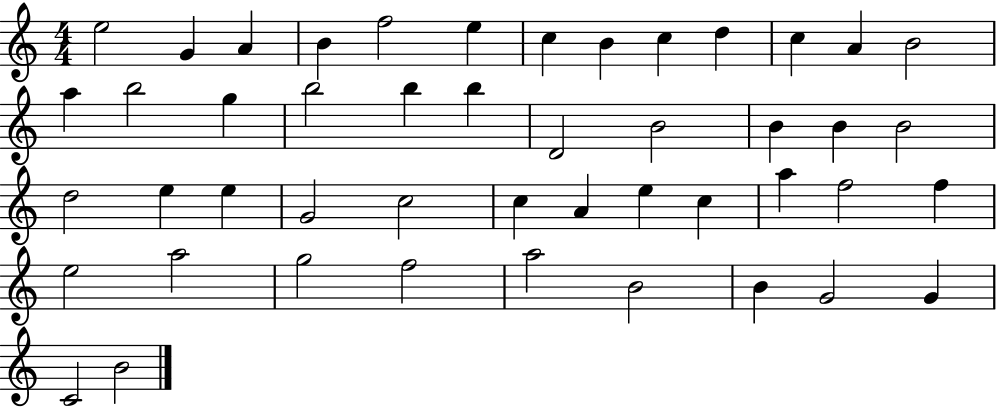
E5/h G4/q A4/q B4/q F5/h E5/q C5/q B4/q C5/q D5/q C5/q A4/q B4/h A5/q B5/h G5/q B5/h B5/q B5/q D4/h B4/h B4/q B4/q B4/h D5/h E5/q E5/q G4/h C5/h C5/q A4/q E5/q C5/q A5/q F5/h F5/q E5/h A5/h G5/h F5/h A5/h B4/h B4/q G4/h G4/q C4/h B4/h